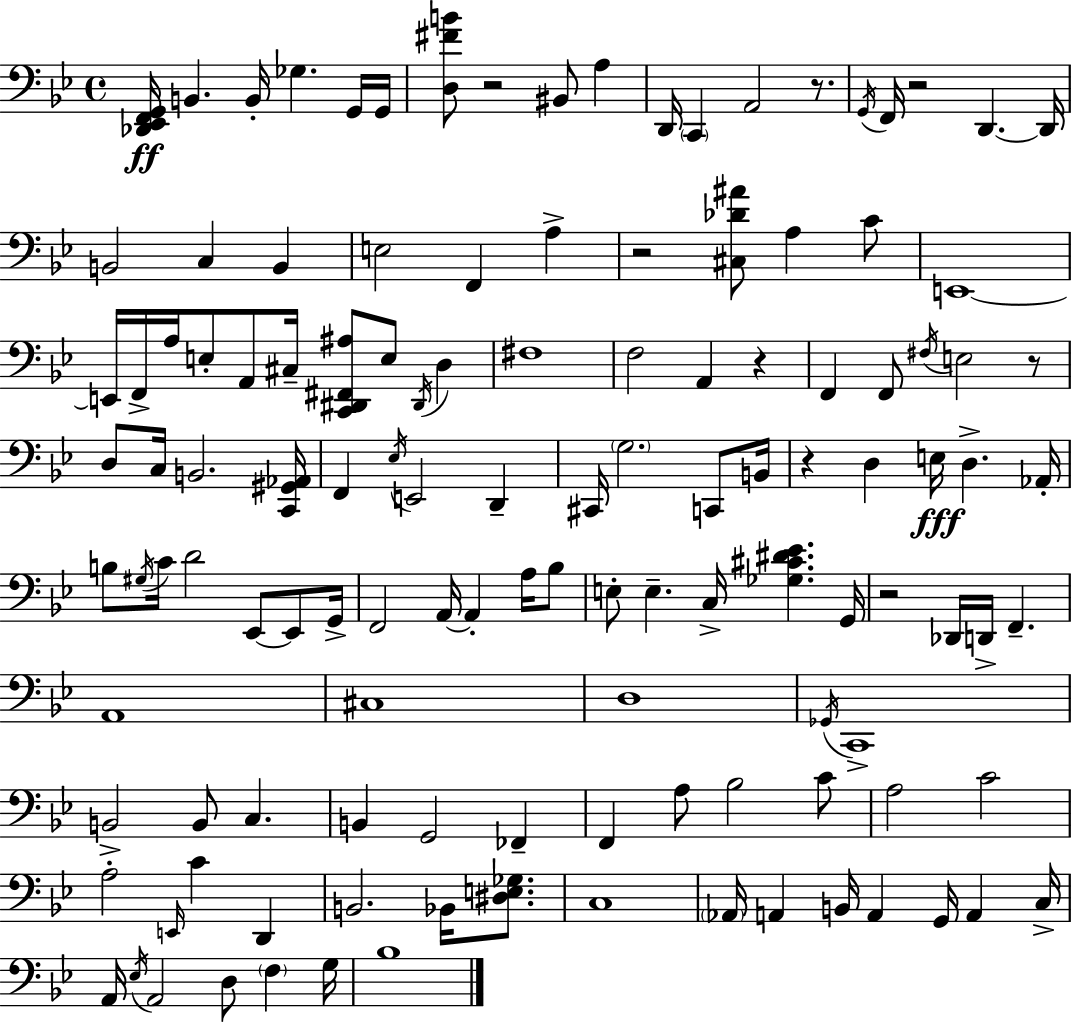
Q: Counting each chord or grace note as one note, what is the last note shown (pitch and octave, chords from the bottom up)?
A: Bb3